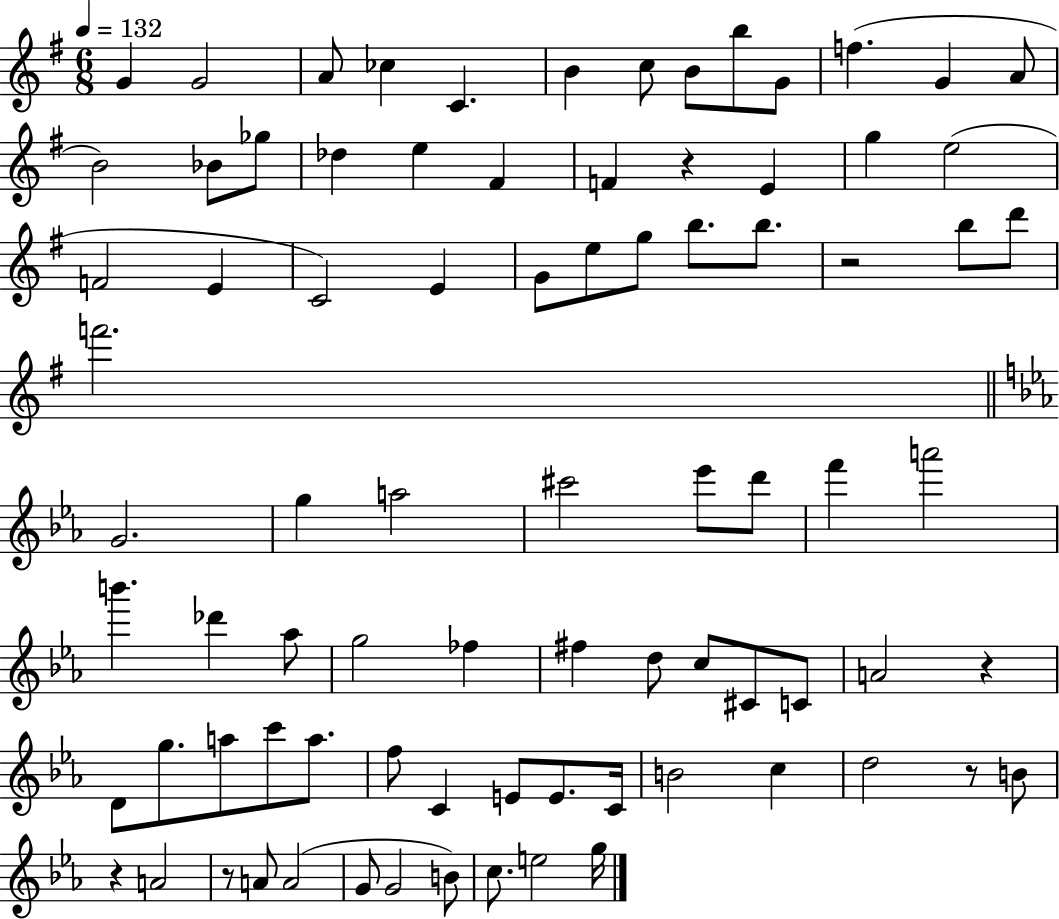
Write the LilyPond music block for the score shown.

{
  \clef treble
  \numericTimeSignature
  \time 6/8
  \key g \major
  \tempo 4 = 132
  g'4 g'2 | a'8 ces''4 c'4. | b'4 c''8 b'8 b''8 g'8 | f''4.( g'4 a'8 | \break b'2) bes'8 ges''8 | des''4 e''4 fis'4 | f'4 r4 e'4 | g''4 e''2( | \break f'2 e'4 | c'2) e'4 | g'8 e''8 g''8 b''8. b''8. | r2 b''8 d'''8 | \break f'''2. | \bar "||" \break \key ees \major g'2. | g''4 a''2 | cis'''2 ees'''8 d'''8 | f'''4 a'''2 | \break b'''4. des'''4 aes''8 | g''2 fes''4 | fis''4 d''8 c''8 cis'8 c'8 | a'2 r4 | \break d'8 g''8. a''8 c'''8 a''8. | f''8 c'4 e'8 e'8. c'16 | b'2 c''4 | d''2 r8 b'8 | \break r4 a'2 | r8 a'8 a'2( | g'8 g'2 b'8) | c''8. e''2 g''16 | \break \bar "|."
}